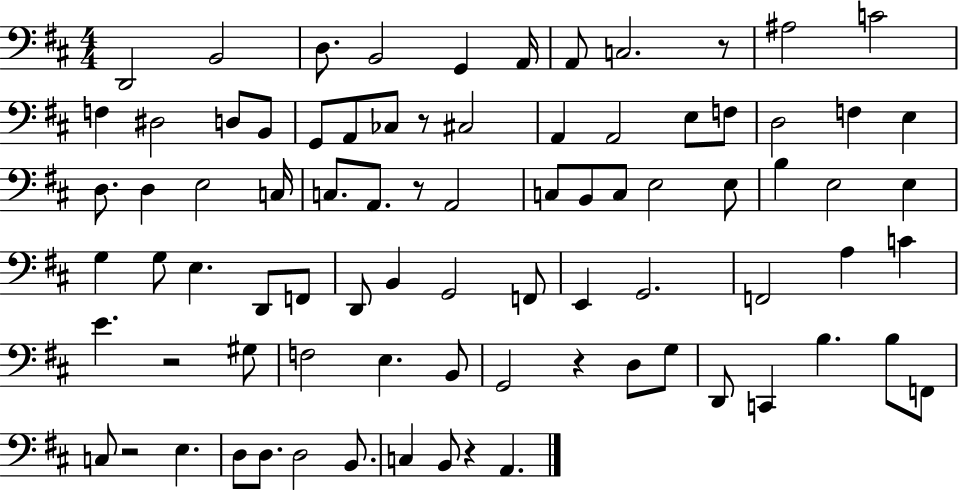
{
  \clef bass
  \numericTimeSignature
  \time 4/4
  \key d \major
  d,2 b,2 | d8. b,2 g,4 a,16 | a,8 c2. r8 | ais2 c'2 | \break f4 dis2 d8 b,8 | g,8 a,8 ces8 r8 cis2 | a,4 a,2 e8 f8 | d2 f4 e4 | \break d8. d4 e2 c16 | c8. a,8. r8 a,2 | c8 b,8 c8 e2 e8 | b4 e2 e4 | \break g4 g8 e4. d,8 f,8 | d,8 b,4 g,2 f,8 | e,4 g,2. | f,2 a4 c'4 | \break e'4. r2 gis8 | f2 e4. b,8 | g,2 r4 d8 g8 | d,8 c,4 b4. b8 f,8 | \break c8 r2 e4. | d8 d8. d2 b,8. | c4 b,8 r4 a,4. | \bar "|."
}